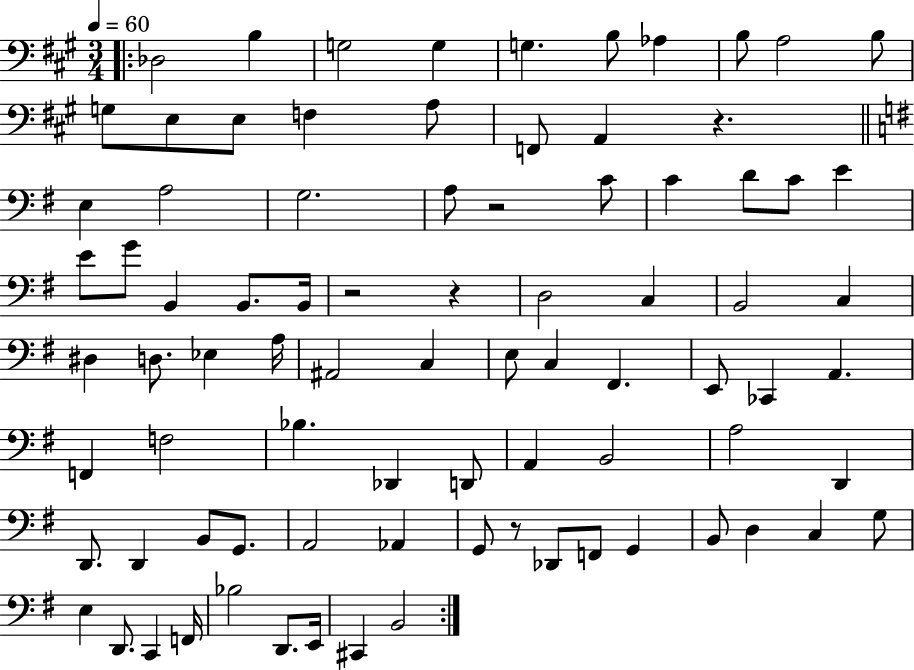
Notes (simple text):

Db3/h B3/q G3/h G3/q G3/q. B3/e Ab3/q B3/e A3/h B3/e G3/e E3/e E3/e F3/q A3/e F2/e A2/q R/q. E3/q A3/h G3/h. A3/e R/h C4/e C4/q D4/e C4/e E4/q E4/e G4/e B2/q B2/e. B2/s R/h R/q D3/h C3/q B2/h C3/q D#3/q D3/e. Eb3/q A3/s A#2/h C3/q E3/e C3/q F#2/q. E2/e Cb2/q A2/q. F2/q F3/h Bb3/q. Db2/q D2/e A2/q B2/h A3/h D2/q D2/e. D2/q B2/e G2/e. A2/h Ab2/q G2/e R/e Db2/e F2/e G2/q B2/e D3/q C3/q G3/e E3/q D2/e. C2/q F2/s Bb3/h D2/e. E2/s C#2/q B2/h